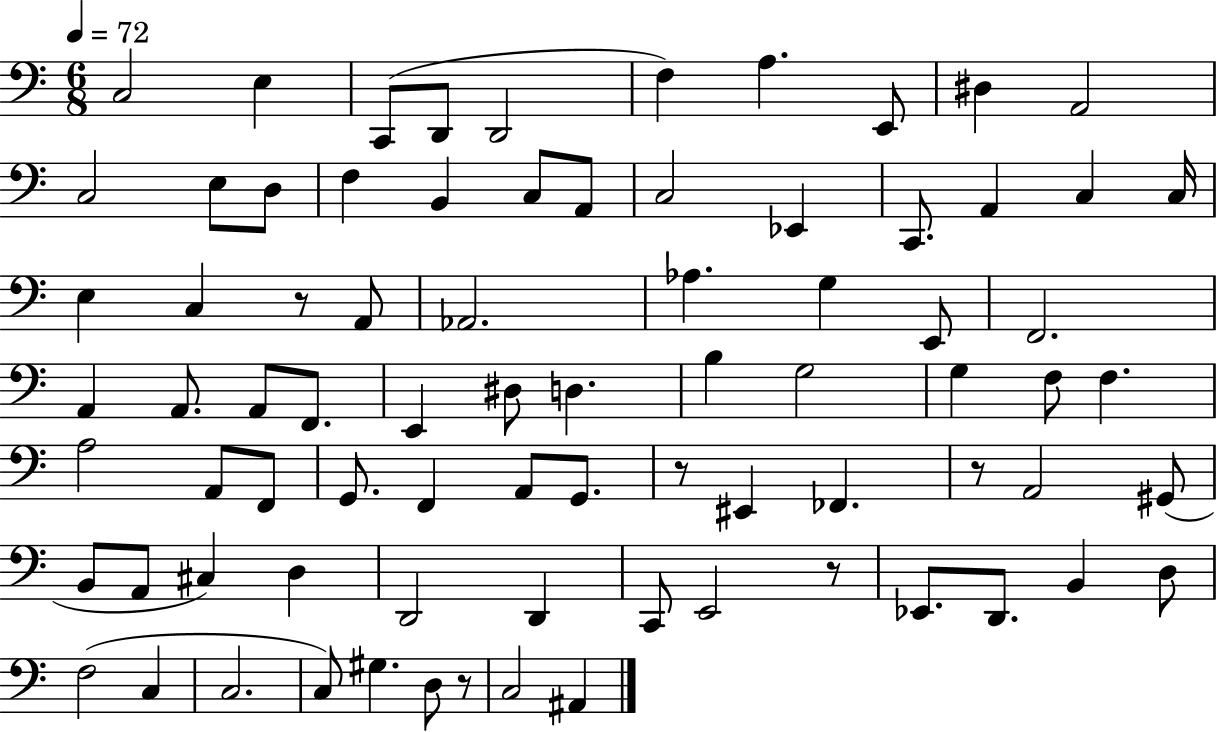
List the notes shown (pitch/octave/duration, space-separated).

C3/h E3/q C2/e D2/e D2/h F3/q A3/q. E2/e D#3/q A2/h C3/h E3/e D3/e F3/q B2/q C3/e A2/e C3/h Eb2/q C2/e. A2/q C3/q C3/s E3/q C3/q R/e A2/e Ab2/h. Ab3/q. G3/q E2/e F2/h. A2/q A2/e. A2/e F2/e. E2/q D#3/e D3/q. B3/q G3/h G3/q F3/e F3/q. A3/h A2/e F2/e G2/e. F2/q A2/e G2/e. R/e E#2/q Fb2/q. R/e A2/h G#2/e B2/e A2/e C#3/q D3/q D2/h D2/q C2/e E2/h R/e Eb2/e. D2/e. B2/q D3/e F3/h C3/q C3/h. C3/e G#3/q. D3/e R/e C3/h A#2/q